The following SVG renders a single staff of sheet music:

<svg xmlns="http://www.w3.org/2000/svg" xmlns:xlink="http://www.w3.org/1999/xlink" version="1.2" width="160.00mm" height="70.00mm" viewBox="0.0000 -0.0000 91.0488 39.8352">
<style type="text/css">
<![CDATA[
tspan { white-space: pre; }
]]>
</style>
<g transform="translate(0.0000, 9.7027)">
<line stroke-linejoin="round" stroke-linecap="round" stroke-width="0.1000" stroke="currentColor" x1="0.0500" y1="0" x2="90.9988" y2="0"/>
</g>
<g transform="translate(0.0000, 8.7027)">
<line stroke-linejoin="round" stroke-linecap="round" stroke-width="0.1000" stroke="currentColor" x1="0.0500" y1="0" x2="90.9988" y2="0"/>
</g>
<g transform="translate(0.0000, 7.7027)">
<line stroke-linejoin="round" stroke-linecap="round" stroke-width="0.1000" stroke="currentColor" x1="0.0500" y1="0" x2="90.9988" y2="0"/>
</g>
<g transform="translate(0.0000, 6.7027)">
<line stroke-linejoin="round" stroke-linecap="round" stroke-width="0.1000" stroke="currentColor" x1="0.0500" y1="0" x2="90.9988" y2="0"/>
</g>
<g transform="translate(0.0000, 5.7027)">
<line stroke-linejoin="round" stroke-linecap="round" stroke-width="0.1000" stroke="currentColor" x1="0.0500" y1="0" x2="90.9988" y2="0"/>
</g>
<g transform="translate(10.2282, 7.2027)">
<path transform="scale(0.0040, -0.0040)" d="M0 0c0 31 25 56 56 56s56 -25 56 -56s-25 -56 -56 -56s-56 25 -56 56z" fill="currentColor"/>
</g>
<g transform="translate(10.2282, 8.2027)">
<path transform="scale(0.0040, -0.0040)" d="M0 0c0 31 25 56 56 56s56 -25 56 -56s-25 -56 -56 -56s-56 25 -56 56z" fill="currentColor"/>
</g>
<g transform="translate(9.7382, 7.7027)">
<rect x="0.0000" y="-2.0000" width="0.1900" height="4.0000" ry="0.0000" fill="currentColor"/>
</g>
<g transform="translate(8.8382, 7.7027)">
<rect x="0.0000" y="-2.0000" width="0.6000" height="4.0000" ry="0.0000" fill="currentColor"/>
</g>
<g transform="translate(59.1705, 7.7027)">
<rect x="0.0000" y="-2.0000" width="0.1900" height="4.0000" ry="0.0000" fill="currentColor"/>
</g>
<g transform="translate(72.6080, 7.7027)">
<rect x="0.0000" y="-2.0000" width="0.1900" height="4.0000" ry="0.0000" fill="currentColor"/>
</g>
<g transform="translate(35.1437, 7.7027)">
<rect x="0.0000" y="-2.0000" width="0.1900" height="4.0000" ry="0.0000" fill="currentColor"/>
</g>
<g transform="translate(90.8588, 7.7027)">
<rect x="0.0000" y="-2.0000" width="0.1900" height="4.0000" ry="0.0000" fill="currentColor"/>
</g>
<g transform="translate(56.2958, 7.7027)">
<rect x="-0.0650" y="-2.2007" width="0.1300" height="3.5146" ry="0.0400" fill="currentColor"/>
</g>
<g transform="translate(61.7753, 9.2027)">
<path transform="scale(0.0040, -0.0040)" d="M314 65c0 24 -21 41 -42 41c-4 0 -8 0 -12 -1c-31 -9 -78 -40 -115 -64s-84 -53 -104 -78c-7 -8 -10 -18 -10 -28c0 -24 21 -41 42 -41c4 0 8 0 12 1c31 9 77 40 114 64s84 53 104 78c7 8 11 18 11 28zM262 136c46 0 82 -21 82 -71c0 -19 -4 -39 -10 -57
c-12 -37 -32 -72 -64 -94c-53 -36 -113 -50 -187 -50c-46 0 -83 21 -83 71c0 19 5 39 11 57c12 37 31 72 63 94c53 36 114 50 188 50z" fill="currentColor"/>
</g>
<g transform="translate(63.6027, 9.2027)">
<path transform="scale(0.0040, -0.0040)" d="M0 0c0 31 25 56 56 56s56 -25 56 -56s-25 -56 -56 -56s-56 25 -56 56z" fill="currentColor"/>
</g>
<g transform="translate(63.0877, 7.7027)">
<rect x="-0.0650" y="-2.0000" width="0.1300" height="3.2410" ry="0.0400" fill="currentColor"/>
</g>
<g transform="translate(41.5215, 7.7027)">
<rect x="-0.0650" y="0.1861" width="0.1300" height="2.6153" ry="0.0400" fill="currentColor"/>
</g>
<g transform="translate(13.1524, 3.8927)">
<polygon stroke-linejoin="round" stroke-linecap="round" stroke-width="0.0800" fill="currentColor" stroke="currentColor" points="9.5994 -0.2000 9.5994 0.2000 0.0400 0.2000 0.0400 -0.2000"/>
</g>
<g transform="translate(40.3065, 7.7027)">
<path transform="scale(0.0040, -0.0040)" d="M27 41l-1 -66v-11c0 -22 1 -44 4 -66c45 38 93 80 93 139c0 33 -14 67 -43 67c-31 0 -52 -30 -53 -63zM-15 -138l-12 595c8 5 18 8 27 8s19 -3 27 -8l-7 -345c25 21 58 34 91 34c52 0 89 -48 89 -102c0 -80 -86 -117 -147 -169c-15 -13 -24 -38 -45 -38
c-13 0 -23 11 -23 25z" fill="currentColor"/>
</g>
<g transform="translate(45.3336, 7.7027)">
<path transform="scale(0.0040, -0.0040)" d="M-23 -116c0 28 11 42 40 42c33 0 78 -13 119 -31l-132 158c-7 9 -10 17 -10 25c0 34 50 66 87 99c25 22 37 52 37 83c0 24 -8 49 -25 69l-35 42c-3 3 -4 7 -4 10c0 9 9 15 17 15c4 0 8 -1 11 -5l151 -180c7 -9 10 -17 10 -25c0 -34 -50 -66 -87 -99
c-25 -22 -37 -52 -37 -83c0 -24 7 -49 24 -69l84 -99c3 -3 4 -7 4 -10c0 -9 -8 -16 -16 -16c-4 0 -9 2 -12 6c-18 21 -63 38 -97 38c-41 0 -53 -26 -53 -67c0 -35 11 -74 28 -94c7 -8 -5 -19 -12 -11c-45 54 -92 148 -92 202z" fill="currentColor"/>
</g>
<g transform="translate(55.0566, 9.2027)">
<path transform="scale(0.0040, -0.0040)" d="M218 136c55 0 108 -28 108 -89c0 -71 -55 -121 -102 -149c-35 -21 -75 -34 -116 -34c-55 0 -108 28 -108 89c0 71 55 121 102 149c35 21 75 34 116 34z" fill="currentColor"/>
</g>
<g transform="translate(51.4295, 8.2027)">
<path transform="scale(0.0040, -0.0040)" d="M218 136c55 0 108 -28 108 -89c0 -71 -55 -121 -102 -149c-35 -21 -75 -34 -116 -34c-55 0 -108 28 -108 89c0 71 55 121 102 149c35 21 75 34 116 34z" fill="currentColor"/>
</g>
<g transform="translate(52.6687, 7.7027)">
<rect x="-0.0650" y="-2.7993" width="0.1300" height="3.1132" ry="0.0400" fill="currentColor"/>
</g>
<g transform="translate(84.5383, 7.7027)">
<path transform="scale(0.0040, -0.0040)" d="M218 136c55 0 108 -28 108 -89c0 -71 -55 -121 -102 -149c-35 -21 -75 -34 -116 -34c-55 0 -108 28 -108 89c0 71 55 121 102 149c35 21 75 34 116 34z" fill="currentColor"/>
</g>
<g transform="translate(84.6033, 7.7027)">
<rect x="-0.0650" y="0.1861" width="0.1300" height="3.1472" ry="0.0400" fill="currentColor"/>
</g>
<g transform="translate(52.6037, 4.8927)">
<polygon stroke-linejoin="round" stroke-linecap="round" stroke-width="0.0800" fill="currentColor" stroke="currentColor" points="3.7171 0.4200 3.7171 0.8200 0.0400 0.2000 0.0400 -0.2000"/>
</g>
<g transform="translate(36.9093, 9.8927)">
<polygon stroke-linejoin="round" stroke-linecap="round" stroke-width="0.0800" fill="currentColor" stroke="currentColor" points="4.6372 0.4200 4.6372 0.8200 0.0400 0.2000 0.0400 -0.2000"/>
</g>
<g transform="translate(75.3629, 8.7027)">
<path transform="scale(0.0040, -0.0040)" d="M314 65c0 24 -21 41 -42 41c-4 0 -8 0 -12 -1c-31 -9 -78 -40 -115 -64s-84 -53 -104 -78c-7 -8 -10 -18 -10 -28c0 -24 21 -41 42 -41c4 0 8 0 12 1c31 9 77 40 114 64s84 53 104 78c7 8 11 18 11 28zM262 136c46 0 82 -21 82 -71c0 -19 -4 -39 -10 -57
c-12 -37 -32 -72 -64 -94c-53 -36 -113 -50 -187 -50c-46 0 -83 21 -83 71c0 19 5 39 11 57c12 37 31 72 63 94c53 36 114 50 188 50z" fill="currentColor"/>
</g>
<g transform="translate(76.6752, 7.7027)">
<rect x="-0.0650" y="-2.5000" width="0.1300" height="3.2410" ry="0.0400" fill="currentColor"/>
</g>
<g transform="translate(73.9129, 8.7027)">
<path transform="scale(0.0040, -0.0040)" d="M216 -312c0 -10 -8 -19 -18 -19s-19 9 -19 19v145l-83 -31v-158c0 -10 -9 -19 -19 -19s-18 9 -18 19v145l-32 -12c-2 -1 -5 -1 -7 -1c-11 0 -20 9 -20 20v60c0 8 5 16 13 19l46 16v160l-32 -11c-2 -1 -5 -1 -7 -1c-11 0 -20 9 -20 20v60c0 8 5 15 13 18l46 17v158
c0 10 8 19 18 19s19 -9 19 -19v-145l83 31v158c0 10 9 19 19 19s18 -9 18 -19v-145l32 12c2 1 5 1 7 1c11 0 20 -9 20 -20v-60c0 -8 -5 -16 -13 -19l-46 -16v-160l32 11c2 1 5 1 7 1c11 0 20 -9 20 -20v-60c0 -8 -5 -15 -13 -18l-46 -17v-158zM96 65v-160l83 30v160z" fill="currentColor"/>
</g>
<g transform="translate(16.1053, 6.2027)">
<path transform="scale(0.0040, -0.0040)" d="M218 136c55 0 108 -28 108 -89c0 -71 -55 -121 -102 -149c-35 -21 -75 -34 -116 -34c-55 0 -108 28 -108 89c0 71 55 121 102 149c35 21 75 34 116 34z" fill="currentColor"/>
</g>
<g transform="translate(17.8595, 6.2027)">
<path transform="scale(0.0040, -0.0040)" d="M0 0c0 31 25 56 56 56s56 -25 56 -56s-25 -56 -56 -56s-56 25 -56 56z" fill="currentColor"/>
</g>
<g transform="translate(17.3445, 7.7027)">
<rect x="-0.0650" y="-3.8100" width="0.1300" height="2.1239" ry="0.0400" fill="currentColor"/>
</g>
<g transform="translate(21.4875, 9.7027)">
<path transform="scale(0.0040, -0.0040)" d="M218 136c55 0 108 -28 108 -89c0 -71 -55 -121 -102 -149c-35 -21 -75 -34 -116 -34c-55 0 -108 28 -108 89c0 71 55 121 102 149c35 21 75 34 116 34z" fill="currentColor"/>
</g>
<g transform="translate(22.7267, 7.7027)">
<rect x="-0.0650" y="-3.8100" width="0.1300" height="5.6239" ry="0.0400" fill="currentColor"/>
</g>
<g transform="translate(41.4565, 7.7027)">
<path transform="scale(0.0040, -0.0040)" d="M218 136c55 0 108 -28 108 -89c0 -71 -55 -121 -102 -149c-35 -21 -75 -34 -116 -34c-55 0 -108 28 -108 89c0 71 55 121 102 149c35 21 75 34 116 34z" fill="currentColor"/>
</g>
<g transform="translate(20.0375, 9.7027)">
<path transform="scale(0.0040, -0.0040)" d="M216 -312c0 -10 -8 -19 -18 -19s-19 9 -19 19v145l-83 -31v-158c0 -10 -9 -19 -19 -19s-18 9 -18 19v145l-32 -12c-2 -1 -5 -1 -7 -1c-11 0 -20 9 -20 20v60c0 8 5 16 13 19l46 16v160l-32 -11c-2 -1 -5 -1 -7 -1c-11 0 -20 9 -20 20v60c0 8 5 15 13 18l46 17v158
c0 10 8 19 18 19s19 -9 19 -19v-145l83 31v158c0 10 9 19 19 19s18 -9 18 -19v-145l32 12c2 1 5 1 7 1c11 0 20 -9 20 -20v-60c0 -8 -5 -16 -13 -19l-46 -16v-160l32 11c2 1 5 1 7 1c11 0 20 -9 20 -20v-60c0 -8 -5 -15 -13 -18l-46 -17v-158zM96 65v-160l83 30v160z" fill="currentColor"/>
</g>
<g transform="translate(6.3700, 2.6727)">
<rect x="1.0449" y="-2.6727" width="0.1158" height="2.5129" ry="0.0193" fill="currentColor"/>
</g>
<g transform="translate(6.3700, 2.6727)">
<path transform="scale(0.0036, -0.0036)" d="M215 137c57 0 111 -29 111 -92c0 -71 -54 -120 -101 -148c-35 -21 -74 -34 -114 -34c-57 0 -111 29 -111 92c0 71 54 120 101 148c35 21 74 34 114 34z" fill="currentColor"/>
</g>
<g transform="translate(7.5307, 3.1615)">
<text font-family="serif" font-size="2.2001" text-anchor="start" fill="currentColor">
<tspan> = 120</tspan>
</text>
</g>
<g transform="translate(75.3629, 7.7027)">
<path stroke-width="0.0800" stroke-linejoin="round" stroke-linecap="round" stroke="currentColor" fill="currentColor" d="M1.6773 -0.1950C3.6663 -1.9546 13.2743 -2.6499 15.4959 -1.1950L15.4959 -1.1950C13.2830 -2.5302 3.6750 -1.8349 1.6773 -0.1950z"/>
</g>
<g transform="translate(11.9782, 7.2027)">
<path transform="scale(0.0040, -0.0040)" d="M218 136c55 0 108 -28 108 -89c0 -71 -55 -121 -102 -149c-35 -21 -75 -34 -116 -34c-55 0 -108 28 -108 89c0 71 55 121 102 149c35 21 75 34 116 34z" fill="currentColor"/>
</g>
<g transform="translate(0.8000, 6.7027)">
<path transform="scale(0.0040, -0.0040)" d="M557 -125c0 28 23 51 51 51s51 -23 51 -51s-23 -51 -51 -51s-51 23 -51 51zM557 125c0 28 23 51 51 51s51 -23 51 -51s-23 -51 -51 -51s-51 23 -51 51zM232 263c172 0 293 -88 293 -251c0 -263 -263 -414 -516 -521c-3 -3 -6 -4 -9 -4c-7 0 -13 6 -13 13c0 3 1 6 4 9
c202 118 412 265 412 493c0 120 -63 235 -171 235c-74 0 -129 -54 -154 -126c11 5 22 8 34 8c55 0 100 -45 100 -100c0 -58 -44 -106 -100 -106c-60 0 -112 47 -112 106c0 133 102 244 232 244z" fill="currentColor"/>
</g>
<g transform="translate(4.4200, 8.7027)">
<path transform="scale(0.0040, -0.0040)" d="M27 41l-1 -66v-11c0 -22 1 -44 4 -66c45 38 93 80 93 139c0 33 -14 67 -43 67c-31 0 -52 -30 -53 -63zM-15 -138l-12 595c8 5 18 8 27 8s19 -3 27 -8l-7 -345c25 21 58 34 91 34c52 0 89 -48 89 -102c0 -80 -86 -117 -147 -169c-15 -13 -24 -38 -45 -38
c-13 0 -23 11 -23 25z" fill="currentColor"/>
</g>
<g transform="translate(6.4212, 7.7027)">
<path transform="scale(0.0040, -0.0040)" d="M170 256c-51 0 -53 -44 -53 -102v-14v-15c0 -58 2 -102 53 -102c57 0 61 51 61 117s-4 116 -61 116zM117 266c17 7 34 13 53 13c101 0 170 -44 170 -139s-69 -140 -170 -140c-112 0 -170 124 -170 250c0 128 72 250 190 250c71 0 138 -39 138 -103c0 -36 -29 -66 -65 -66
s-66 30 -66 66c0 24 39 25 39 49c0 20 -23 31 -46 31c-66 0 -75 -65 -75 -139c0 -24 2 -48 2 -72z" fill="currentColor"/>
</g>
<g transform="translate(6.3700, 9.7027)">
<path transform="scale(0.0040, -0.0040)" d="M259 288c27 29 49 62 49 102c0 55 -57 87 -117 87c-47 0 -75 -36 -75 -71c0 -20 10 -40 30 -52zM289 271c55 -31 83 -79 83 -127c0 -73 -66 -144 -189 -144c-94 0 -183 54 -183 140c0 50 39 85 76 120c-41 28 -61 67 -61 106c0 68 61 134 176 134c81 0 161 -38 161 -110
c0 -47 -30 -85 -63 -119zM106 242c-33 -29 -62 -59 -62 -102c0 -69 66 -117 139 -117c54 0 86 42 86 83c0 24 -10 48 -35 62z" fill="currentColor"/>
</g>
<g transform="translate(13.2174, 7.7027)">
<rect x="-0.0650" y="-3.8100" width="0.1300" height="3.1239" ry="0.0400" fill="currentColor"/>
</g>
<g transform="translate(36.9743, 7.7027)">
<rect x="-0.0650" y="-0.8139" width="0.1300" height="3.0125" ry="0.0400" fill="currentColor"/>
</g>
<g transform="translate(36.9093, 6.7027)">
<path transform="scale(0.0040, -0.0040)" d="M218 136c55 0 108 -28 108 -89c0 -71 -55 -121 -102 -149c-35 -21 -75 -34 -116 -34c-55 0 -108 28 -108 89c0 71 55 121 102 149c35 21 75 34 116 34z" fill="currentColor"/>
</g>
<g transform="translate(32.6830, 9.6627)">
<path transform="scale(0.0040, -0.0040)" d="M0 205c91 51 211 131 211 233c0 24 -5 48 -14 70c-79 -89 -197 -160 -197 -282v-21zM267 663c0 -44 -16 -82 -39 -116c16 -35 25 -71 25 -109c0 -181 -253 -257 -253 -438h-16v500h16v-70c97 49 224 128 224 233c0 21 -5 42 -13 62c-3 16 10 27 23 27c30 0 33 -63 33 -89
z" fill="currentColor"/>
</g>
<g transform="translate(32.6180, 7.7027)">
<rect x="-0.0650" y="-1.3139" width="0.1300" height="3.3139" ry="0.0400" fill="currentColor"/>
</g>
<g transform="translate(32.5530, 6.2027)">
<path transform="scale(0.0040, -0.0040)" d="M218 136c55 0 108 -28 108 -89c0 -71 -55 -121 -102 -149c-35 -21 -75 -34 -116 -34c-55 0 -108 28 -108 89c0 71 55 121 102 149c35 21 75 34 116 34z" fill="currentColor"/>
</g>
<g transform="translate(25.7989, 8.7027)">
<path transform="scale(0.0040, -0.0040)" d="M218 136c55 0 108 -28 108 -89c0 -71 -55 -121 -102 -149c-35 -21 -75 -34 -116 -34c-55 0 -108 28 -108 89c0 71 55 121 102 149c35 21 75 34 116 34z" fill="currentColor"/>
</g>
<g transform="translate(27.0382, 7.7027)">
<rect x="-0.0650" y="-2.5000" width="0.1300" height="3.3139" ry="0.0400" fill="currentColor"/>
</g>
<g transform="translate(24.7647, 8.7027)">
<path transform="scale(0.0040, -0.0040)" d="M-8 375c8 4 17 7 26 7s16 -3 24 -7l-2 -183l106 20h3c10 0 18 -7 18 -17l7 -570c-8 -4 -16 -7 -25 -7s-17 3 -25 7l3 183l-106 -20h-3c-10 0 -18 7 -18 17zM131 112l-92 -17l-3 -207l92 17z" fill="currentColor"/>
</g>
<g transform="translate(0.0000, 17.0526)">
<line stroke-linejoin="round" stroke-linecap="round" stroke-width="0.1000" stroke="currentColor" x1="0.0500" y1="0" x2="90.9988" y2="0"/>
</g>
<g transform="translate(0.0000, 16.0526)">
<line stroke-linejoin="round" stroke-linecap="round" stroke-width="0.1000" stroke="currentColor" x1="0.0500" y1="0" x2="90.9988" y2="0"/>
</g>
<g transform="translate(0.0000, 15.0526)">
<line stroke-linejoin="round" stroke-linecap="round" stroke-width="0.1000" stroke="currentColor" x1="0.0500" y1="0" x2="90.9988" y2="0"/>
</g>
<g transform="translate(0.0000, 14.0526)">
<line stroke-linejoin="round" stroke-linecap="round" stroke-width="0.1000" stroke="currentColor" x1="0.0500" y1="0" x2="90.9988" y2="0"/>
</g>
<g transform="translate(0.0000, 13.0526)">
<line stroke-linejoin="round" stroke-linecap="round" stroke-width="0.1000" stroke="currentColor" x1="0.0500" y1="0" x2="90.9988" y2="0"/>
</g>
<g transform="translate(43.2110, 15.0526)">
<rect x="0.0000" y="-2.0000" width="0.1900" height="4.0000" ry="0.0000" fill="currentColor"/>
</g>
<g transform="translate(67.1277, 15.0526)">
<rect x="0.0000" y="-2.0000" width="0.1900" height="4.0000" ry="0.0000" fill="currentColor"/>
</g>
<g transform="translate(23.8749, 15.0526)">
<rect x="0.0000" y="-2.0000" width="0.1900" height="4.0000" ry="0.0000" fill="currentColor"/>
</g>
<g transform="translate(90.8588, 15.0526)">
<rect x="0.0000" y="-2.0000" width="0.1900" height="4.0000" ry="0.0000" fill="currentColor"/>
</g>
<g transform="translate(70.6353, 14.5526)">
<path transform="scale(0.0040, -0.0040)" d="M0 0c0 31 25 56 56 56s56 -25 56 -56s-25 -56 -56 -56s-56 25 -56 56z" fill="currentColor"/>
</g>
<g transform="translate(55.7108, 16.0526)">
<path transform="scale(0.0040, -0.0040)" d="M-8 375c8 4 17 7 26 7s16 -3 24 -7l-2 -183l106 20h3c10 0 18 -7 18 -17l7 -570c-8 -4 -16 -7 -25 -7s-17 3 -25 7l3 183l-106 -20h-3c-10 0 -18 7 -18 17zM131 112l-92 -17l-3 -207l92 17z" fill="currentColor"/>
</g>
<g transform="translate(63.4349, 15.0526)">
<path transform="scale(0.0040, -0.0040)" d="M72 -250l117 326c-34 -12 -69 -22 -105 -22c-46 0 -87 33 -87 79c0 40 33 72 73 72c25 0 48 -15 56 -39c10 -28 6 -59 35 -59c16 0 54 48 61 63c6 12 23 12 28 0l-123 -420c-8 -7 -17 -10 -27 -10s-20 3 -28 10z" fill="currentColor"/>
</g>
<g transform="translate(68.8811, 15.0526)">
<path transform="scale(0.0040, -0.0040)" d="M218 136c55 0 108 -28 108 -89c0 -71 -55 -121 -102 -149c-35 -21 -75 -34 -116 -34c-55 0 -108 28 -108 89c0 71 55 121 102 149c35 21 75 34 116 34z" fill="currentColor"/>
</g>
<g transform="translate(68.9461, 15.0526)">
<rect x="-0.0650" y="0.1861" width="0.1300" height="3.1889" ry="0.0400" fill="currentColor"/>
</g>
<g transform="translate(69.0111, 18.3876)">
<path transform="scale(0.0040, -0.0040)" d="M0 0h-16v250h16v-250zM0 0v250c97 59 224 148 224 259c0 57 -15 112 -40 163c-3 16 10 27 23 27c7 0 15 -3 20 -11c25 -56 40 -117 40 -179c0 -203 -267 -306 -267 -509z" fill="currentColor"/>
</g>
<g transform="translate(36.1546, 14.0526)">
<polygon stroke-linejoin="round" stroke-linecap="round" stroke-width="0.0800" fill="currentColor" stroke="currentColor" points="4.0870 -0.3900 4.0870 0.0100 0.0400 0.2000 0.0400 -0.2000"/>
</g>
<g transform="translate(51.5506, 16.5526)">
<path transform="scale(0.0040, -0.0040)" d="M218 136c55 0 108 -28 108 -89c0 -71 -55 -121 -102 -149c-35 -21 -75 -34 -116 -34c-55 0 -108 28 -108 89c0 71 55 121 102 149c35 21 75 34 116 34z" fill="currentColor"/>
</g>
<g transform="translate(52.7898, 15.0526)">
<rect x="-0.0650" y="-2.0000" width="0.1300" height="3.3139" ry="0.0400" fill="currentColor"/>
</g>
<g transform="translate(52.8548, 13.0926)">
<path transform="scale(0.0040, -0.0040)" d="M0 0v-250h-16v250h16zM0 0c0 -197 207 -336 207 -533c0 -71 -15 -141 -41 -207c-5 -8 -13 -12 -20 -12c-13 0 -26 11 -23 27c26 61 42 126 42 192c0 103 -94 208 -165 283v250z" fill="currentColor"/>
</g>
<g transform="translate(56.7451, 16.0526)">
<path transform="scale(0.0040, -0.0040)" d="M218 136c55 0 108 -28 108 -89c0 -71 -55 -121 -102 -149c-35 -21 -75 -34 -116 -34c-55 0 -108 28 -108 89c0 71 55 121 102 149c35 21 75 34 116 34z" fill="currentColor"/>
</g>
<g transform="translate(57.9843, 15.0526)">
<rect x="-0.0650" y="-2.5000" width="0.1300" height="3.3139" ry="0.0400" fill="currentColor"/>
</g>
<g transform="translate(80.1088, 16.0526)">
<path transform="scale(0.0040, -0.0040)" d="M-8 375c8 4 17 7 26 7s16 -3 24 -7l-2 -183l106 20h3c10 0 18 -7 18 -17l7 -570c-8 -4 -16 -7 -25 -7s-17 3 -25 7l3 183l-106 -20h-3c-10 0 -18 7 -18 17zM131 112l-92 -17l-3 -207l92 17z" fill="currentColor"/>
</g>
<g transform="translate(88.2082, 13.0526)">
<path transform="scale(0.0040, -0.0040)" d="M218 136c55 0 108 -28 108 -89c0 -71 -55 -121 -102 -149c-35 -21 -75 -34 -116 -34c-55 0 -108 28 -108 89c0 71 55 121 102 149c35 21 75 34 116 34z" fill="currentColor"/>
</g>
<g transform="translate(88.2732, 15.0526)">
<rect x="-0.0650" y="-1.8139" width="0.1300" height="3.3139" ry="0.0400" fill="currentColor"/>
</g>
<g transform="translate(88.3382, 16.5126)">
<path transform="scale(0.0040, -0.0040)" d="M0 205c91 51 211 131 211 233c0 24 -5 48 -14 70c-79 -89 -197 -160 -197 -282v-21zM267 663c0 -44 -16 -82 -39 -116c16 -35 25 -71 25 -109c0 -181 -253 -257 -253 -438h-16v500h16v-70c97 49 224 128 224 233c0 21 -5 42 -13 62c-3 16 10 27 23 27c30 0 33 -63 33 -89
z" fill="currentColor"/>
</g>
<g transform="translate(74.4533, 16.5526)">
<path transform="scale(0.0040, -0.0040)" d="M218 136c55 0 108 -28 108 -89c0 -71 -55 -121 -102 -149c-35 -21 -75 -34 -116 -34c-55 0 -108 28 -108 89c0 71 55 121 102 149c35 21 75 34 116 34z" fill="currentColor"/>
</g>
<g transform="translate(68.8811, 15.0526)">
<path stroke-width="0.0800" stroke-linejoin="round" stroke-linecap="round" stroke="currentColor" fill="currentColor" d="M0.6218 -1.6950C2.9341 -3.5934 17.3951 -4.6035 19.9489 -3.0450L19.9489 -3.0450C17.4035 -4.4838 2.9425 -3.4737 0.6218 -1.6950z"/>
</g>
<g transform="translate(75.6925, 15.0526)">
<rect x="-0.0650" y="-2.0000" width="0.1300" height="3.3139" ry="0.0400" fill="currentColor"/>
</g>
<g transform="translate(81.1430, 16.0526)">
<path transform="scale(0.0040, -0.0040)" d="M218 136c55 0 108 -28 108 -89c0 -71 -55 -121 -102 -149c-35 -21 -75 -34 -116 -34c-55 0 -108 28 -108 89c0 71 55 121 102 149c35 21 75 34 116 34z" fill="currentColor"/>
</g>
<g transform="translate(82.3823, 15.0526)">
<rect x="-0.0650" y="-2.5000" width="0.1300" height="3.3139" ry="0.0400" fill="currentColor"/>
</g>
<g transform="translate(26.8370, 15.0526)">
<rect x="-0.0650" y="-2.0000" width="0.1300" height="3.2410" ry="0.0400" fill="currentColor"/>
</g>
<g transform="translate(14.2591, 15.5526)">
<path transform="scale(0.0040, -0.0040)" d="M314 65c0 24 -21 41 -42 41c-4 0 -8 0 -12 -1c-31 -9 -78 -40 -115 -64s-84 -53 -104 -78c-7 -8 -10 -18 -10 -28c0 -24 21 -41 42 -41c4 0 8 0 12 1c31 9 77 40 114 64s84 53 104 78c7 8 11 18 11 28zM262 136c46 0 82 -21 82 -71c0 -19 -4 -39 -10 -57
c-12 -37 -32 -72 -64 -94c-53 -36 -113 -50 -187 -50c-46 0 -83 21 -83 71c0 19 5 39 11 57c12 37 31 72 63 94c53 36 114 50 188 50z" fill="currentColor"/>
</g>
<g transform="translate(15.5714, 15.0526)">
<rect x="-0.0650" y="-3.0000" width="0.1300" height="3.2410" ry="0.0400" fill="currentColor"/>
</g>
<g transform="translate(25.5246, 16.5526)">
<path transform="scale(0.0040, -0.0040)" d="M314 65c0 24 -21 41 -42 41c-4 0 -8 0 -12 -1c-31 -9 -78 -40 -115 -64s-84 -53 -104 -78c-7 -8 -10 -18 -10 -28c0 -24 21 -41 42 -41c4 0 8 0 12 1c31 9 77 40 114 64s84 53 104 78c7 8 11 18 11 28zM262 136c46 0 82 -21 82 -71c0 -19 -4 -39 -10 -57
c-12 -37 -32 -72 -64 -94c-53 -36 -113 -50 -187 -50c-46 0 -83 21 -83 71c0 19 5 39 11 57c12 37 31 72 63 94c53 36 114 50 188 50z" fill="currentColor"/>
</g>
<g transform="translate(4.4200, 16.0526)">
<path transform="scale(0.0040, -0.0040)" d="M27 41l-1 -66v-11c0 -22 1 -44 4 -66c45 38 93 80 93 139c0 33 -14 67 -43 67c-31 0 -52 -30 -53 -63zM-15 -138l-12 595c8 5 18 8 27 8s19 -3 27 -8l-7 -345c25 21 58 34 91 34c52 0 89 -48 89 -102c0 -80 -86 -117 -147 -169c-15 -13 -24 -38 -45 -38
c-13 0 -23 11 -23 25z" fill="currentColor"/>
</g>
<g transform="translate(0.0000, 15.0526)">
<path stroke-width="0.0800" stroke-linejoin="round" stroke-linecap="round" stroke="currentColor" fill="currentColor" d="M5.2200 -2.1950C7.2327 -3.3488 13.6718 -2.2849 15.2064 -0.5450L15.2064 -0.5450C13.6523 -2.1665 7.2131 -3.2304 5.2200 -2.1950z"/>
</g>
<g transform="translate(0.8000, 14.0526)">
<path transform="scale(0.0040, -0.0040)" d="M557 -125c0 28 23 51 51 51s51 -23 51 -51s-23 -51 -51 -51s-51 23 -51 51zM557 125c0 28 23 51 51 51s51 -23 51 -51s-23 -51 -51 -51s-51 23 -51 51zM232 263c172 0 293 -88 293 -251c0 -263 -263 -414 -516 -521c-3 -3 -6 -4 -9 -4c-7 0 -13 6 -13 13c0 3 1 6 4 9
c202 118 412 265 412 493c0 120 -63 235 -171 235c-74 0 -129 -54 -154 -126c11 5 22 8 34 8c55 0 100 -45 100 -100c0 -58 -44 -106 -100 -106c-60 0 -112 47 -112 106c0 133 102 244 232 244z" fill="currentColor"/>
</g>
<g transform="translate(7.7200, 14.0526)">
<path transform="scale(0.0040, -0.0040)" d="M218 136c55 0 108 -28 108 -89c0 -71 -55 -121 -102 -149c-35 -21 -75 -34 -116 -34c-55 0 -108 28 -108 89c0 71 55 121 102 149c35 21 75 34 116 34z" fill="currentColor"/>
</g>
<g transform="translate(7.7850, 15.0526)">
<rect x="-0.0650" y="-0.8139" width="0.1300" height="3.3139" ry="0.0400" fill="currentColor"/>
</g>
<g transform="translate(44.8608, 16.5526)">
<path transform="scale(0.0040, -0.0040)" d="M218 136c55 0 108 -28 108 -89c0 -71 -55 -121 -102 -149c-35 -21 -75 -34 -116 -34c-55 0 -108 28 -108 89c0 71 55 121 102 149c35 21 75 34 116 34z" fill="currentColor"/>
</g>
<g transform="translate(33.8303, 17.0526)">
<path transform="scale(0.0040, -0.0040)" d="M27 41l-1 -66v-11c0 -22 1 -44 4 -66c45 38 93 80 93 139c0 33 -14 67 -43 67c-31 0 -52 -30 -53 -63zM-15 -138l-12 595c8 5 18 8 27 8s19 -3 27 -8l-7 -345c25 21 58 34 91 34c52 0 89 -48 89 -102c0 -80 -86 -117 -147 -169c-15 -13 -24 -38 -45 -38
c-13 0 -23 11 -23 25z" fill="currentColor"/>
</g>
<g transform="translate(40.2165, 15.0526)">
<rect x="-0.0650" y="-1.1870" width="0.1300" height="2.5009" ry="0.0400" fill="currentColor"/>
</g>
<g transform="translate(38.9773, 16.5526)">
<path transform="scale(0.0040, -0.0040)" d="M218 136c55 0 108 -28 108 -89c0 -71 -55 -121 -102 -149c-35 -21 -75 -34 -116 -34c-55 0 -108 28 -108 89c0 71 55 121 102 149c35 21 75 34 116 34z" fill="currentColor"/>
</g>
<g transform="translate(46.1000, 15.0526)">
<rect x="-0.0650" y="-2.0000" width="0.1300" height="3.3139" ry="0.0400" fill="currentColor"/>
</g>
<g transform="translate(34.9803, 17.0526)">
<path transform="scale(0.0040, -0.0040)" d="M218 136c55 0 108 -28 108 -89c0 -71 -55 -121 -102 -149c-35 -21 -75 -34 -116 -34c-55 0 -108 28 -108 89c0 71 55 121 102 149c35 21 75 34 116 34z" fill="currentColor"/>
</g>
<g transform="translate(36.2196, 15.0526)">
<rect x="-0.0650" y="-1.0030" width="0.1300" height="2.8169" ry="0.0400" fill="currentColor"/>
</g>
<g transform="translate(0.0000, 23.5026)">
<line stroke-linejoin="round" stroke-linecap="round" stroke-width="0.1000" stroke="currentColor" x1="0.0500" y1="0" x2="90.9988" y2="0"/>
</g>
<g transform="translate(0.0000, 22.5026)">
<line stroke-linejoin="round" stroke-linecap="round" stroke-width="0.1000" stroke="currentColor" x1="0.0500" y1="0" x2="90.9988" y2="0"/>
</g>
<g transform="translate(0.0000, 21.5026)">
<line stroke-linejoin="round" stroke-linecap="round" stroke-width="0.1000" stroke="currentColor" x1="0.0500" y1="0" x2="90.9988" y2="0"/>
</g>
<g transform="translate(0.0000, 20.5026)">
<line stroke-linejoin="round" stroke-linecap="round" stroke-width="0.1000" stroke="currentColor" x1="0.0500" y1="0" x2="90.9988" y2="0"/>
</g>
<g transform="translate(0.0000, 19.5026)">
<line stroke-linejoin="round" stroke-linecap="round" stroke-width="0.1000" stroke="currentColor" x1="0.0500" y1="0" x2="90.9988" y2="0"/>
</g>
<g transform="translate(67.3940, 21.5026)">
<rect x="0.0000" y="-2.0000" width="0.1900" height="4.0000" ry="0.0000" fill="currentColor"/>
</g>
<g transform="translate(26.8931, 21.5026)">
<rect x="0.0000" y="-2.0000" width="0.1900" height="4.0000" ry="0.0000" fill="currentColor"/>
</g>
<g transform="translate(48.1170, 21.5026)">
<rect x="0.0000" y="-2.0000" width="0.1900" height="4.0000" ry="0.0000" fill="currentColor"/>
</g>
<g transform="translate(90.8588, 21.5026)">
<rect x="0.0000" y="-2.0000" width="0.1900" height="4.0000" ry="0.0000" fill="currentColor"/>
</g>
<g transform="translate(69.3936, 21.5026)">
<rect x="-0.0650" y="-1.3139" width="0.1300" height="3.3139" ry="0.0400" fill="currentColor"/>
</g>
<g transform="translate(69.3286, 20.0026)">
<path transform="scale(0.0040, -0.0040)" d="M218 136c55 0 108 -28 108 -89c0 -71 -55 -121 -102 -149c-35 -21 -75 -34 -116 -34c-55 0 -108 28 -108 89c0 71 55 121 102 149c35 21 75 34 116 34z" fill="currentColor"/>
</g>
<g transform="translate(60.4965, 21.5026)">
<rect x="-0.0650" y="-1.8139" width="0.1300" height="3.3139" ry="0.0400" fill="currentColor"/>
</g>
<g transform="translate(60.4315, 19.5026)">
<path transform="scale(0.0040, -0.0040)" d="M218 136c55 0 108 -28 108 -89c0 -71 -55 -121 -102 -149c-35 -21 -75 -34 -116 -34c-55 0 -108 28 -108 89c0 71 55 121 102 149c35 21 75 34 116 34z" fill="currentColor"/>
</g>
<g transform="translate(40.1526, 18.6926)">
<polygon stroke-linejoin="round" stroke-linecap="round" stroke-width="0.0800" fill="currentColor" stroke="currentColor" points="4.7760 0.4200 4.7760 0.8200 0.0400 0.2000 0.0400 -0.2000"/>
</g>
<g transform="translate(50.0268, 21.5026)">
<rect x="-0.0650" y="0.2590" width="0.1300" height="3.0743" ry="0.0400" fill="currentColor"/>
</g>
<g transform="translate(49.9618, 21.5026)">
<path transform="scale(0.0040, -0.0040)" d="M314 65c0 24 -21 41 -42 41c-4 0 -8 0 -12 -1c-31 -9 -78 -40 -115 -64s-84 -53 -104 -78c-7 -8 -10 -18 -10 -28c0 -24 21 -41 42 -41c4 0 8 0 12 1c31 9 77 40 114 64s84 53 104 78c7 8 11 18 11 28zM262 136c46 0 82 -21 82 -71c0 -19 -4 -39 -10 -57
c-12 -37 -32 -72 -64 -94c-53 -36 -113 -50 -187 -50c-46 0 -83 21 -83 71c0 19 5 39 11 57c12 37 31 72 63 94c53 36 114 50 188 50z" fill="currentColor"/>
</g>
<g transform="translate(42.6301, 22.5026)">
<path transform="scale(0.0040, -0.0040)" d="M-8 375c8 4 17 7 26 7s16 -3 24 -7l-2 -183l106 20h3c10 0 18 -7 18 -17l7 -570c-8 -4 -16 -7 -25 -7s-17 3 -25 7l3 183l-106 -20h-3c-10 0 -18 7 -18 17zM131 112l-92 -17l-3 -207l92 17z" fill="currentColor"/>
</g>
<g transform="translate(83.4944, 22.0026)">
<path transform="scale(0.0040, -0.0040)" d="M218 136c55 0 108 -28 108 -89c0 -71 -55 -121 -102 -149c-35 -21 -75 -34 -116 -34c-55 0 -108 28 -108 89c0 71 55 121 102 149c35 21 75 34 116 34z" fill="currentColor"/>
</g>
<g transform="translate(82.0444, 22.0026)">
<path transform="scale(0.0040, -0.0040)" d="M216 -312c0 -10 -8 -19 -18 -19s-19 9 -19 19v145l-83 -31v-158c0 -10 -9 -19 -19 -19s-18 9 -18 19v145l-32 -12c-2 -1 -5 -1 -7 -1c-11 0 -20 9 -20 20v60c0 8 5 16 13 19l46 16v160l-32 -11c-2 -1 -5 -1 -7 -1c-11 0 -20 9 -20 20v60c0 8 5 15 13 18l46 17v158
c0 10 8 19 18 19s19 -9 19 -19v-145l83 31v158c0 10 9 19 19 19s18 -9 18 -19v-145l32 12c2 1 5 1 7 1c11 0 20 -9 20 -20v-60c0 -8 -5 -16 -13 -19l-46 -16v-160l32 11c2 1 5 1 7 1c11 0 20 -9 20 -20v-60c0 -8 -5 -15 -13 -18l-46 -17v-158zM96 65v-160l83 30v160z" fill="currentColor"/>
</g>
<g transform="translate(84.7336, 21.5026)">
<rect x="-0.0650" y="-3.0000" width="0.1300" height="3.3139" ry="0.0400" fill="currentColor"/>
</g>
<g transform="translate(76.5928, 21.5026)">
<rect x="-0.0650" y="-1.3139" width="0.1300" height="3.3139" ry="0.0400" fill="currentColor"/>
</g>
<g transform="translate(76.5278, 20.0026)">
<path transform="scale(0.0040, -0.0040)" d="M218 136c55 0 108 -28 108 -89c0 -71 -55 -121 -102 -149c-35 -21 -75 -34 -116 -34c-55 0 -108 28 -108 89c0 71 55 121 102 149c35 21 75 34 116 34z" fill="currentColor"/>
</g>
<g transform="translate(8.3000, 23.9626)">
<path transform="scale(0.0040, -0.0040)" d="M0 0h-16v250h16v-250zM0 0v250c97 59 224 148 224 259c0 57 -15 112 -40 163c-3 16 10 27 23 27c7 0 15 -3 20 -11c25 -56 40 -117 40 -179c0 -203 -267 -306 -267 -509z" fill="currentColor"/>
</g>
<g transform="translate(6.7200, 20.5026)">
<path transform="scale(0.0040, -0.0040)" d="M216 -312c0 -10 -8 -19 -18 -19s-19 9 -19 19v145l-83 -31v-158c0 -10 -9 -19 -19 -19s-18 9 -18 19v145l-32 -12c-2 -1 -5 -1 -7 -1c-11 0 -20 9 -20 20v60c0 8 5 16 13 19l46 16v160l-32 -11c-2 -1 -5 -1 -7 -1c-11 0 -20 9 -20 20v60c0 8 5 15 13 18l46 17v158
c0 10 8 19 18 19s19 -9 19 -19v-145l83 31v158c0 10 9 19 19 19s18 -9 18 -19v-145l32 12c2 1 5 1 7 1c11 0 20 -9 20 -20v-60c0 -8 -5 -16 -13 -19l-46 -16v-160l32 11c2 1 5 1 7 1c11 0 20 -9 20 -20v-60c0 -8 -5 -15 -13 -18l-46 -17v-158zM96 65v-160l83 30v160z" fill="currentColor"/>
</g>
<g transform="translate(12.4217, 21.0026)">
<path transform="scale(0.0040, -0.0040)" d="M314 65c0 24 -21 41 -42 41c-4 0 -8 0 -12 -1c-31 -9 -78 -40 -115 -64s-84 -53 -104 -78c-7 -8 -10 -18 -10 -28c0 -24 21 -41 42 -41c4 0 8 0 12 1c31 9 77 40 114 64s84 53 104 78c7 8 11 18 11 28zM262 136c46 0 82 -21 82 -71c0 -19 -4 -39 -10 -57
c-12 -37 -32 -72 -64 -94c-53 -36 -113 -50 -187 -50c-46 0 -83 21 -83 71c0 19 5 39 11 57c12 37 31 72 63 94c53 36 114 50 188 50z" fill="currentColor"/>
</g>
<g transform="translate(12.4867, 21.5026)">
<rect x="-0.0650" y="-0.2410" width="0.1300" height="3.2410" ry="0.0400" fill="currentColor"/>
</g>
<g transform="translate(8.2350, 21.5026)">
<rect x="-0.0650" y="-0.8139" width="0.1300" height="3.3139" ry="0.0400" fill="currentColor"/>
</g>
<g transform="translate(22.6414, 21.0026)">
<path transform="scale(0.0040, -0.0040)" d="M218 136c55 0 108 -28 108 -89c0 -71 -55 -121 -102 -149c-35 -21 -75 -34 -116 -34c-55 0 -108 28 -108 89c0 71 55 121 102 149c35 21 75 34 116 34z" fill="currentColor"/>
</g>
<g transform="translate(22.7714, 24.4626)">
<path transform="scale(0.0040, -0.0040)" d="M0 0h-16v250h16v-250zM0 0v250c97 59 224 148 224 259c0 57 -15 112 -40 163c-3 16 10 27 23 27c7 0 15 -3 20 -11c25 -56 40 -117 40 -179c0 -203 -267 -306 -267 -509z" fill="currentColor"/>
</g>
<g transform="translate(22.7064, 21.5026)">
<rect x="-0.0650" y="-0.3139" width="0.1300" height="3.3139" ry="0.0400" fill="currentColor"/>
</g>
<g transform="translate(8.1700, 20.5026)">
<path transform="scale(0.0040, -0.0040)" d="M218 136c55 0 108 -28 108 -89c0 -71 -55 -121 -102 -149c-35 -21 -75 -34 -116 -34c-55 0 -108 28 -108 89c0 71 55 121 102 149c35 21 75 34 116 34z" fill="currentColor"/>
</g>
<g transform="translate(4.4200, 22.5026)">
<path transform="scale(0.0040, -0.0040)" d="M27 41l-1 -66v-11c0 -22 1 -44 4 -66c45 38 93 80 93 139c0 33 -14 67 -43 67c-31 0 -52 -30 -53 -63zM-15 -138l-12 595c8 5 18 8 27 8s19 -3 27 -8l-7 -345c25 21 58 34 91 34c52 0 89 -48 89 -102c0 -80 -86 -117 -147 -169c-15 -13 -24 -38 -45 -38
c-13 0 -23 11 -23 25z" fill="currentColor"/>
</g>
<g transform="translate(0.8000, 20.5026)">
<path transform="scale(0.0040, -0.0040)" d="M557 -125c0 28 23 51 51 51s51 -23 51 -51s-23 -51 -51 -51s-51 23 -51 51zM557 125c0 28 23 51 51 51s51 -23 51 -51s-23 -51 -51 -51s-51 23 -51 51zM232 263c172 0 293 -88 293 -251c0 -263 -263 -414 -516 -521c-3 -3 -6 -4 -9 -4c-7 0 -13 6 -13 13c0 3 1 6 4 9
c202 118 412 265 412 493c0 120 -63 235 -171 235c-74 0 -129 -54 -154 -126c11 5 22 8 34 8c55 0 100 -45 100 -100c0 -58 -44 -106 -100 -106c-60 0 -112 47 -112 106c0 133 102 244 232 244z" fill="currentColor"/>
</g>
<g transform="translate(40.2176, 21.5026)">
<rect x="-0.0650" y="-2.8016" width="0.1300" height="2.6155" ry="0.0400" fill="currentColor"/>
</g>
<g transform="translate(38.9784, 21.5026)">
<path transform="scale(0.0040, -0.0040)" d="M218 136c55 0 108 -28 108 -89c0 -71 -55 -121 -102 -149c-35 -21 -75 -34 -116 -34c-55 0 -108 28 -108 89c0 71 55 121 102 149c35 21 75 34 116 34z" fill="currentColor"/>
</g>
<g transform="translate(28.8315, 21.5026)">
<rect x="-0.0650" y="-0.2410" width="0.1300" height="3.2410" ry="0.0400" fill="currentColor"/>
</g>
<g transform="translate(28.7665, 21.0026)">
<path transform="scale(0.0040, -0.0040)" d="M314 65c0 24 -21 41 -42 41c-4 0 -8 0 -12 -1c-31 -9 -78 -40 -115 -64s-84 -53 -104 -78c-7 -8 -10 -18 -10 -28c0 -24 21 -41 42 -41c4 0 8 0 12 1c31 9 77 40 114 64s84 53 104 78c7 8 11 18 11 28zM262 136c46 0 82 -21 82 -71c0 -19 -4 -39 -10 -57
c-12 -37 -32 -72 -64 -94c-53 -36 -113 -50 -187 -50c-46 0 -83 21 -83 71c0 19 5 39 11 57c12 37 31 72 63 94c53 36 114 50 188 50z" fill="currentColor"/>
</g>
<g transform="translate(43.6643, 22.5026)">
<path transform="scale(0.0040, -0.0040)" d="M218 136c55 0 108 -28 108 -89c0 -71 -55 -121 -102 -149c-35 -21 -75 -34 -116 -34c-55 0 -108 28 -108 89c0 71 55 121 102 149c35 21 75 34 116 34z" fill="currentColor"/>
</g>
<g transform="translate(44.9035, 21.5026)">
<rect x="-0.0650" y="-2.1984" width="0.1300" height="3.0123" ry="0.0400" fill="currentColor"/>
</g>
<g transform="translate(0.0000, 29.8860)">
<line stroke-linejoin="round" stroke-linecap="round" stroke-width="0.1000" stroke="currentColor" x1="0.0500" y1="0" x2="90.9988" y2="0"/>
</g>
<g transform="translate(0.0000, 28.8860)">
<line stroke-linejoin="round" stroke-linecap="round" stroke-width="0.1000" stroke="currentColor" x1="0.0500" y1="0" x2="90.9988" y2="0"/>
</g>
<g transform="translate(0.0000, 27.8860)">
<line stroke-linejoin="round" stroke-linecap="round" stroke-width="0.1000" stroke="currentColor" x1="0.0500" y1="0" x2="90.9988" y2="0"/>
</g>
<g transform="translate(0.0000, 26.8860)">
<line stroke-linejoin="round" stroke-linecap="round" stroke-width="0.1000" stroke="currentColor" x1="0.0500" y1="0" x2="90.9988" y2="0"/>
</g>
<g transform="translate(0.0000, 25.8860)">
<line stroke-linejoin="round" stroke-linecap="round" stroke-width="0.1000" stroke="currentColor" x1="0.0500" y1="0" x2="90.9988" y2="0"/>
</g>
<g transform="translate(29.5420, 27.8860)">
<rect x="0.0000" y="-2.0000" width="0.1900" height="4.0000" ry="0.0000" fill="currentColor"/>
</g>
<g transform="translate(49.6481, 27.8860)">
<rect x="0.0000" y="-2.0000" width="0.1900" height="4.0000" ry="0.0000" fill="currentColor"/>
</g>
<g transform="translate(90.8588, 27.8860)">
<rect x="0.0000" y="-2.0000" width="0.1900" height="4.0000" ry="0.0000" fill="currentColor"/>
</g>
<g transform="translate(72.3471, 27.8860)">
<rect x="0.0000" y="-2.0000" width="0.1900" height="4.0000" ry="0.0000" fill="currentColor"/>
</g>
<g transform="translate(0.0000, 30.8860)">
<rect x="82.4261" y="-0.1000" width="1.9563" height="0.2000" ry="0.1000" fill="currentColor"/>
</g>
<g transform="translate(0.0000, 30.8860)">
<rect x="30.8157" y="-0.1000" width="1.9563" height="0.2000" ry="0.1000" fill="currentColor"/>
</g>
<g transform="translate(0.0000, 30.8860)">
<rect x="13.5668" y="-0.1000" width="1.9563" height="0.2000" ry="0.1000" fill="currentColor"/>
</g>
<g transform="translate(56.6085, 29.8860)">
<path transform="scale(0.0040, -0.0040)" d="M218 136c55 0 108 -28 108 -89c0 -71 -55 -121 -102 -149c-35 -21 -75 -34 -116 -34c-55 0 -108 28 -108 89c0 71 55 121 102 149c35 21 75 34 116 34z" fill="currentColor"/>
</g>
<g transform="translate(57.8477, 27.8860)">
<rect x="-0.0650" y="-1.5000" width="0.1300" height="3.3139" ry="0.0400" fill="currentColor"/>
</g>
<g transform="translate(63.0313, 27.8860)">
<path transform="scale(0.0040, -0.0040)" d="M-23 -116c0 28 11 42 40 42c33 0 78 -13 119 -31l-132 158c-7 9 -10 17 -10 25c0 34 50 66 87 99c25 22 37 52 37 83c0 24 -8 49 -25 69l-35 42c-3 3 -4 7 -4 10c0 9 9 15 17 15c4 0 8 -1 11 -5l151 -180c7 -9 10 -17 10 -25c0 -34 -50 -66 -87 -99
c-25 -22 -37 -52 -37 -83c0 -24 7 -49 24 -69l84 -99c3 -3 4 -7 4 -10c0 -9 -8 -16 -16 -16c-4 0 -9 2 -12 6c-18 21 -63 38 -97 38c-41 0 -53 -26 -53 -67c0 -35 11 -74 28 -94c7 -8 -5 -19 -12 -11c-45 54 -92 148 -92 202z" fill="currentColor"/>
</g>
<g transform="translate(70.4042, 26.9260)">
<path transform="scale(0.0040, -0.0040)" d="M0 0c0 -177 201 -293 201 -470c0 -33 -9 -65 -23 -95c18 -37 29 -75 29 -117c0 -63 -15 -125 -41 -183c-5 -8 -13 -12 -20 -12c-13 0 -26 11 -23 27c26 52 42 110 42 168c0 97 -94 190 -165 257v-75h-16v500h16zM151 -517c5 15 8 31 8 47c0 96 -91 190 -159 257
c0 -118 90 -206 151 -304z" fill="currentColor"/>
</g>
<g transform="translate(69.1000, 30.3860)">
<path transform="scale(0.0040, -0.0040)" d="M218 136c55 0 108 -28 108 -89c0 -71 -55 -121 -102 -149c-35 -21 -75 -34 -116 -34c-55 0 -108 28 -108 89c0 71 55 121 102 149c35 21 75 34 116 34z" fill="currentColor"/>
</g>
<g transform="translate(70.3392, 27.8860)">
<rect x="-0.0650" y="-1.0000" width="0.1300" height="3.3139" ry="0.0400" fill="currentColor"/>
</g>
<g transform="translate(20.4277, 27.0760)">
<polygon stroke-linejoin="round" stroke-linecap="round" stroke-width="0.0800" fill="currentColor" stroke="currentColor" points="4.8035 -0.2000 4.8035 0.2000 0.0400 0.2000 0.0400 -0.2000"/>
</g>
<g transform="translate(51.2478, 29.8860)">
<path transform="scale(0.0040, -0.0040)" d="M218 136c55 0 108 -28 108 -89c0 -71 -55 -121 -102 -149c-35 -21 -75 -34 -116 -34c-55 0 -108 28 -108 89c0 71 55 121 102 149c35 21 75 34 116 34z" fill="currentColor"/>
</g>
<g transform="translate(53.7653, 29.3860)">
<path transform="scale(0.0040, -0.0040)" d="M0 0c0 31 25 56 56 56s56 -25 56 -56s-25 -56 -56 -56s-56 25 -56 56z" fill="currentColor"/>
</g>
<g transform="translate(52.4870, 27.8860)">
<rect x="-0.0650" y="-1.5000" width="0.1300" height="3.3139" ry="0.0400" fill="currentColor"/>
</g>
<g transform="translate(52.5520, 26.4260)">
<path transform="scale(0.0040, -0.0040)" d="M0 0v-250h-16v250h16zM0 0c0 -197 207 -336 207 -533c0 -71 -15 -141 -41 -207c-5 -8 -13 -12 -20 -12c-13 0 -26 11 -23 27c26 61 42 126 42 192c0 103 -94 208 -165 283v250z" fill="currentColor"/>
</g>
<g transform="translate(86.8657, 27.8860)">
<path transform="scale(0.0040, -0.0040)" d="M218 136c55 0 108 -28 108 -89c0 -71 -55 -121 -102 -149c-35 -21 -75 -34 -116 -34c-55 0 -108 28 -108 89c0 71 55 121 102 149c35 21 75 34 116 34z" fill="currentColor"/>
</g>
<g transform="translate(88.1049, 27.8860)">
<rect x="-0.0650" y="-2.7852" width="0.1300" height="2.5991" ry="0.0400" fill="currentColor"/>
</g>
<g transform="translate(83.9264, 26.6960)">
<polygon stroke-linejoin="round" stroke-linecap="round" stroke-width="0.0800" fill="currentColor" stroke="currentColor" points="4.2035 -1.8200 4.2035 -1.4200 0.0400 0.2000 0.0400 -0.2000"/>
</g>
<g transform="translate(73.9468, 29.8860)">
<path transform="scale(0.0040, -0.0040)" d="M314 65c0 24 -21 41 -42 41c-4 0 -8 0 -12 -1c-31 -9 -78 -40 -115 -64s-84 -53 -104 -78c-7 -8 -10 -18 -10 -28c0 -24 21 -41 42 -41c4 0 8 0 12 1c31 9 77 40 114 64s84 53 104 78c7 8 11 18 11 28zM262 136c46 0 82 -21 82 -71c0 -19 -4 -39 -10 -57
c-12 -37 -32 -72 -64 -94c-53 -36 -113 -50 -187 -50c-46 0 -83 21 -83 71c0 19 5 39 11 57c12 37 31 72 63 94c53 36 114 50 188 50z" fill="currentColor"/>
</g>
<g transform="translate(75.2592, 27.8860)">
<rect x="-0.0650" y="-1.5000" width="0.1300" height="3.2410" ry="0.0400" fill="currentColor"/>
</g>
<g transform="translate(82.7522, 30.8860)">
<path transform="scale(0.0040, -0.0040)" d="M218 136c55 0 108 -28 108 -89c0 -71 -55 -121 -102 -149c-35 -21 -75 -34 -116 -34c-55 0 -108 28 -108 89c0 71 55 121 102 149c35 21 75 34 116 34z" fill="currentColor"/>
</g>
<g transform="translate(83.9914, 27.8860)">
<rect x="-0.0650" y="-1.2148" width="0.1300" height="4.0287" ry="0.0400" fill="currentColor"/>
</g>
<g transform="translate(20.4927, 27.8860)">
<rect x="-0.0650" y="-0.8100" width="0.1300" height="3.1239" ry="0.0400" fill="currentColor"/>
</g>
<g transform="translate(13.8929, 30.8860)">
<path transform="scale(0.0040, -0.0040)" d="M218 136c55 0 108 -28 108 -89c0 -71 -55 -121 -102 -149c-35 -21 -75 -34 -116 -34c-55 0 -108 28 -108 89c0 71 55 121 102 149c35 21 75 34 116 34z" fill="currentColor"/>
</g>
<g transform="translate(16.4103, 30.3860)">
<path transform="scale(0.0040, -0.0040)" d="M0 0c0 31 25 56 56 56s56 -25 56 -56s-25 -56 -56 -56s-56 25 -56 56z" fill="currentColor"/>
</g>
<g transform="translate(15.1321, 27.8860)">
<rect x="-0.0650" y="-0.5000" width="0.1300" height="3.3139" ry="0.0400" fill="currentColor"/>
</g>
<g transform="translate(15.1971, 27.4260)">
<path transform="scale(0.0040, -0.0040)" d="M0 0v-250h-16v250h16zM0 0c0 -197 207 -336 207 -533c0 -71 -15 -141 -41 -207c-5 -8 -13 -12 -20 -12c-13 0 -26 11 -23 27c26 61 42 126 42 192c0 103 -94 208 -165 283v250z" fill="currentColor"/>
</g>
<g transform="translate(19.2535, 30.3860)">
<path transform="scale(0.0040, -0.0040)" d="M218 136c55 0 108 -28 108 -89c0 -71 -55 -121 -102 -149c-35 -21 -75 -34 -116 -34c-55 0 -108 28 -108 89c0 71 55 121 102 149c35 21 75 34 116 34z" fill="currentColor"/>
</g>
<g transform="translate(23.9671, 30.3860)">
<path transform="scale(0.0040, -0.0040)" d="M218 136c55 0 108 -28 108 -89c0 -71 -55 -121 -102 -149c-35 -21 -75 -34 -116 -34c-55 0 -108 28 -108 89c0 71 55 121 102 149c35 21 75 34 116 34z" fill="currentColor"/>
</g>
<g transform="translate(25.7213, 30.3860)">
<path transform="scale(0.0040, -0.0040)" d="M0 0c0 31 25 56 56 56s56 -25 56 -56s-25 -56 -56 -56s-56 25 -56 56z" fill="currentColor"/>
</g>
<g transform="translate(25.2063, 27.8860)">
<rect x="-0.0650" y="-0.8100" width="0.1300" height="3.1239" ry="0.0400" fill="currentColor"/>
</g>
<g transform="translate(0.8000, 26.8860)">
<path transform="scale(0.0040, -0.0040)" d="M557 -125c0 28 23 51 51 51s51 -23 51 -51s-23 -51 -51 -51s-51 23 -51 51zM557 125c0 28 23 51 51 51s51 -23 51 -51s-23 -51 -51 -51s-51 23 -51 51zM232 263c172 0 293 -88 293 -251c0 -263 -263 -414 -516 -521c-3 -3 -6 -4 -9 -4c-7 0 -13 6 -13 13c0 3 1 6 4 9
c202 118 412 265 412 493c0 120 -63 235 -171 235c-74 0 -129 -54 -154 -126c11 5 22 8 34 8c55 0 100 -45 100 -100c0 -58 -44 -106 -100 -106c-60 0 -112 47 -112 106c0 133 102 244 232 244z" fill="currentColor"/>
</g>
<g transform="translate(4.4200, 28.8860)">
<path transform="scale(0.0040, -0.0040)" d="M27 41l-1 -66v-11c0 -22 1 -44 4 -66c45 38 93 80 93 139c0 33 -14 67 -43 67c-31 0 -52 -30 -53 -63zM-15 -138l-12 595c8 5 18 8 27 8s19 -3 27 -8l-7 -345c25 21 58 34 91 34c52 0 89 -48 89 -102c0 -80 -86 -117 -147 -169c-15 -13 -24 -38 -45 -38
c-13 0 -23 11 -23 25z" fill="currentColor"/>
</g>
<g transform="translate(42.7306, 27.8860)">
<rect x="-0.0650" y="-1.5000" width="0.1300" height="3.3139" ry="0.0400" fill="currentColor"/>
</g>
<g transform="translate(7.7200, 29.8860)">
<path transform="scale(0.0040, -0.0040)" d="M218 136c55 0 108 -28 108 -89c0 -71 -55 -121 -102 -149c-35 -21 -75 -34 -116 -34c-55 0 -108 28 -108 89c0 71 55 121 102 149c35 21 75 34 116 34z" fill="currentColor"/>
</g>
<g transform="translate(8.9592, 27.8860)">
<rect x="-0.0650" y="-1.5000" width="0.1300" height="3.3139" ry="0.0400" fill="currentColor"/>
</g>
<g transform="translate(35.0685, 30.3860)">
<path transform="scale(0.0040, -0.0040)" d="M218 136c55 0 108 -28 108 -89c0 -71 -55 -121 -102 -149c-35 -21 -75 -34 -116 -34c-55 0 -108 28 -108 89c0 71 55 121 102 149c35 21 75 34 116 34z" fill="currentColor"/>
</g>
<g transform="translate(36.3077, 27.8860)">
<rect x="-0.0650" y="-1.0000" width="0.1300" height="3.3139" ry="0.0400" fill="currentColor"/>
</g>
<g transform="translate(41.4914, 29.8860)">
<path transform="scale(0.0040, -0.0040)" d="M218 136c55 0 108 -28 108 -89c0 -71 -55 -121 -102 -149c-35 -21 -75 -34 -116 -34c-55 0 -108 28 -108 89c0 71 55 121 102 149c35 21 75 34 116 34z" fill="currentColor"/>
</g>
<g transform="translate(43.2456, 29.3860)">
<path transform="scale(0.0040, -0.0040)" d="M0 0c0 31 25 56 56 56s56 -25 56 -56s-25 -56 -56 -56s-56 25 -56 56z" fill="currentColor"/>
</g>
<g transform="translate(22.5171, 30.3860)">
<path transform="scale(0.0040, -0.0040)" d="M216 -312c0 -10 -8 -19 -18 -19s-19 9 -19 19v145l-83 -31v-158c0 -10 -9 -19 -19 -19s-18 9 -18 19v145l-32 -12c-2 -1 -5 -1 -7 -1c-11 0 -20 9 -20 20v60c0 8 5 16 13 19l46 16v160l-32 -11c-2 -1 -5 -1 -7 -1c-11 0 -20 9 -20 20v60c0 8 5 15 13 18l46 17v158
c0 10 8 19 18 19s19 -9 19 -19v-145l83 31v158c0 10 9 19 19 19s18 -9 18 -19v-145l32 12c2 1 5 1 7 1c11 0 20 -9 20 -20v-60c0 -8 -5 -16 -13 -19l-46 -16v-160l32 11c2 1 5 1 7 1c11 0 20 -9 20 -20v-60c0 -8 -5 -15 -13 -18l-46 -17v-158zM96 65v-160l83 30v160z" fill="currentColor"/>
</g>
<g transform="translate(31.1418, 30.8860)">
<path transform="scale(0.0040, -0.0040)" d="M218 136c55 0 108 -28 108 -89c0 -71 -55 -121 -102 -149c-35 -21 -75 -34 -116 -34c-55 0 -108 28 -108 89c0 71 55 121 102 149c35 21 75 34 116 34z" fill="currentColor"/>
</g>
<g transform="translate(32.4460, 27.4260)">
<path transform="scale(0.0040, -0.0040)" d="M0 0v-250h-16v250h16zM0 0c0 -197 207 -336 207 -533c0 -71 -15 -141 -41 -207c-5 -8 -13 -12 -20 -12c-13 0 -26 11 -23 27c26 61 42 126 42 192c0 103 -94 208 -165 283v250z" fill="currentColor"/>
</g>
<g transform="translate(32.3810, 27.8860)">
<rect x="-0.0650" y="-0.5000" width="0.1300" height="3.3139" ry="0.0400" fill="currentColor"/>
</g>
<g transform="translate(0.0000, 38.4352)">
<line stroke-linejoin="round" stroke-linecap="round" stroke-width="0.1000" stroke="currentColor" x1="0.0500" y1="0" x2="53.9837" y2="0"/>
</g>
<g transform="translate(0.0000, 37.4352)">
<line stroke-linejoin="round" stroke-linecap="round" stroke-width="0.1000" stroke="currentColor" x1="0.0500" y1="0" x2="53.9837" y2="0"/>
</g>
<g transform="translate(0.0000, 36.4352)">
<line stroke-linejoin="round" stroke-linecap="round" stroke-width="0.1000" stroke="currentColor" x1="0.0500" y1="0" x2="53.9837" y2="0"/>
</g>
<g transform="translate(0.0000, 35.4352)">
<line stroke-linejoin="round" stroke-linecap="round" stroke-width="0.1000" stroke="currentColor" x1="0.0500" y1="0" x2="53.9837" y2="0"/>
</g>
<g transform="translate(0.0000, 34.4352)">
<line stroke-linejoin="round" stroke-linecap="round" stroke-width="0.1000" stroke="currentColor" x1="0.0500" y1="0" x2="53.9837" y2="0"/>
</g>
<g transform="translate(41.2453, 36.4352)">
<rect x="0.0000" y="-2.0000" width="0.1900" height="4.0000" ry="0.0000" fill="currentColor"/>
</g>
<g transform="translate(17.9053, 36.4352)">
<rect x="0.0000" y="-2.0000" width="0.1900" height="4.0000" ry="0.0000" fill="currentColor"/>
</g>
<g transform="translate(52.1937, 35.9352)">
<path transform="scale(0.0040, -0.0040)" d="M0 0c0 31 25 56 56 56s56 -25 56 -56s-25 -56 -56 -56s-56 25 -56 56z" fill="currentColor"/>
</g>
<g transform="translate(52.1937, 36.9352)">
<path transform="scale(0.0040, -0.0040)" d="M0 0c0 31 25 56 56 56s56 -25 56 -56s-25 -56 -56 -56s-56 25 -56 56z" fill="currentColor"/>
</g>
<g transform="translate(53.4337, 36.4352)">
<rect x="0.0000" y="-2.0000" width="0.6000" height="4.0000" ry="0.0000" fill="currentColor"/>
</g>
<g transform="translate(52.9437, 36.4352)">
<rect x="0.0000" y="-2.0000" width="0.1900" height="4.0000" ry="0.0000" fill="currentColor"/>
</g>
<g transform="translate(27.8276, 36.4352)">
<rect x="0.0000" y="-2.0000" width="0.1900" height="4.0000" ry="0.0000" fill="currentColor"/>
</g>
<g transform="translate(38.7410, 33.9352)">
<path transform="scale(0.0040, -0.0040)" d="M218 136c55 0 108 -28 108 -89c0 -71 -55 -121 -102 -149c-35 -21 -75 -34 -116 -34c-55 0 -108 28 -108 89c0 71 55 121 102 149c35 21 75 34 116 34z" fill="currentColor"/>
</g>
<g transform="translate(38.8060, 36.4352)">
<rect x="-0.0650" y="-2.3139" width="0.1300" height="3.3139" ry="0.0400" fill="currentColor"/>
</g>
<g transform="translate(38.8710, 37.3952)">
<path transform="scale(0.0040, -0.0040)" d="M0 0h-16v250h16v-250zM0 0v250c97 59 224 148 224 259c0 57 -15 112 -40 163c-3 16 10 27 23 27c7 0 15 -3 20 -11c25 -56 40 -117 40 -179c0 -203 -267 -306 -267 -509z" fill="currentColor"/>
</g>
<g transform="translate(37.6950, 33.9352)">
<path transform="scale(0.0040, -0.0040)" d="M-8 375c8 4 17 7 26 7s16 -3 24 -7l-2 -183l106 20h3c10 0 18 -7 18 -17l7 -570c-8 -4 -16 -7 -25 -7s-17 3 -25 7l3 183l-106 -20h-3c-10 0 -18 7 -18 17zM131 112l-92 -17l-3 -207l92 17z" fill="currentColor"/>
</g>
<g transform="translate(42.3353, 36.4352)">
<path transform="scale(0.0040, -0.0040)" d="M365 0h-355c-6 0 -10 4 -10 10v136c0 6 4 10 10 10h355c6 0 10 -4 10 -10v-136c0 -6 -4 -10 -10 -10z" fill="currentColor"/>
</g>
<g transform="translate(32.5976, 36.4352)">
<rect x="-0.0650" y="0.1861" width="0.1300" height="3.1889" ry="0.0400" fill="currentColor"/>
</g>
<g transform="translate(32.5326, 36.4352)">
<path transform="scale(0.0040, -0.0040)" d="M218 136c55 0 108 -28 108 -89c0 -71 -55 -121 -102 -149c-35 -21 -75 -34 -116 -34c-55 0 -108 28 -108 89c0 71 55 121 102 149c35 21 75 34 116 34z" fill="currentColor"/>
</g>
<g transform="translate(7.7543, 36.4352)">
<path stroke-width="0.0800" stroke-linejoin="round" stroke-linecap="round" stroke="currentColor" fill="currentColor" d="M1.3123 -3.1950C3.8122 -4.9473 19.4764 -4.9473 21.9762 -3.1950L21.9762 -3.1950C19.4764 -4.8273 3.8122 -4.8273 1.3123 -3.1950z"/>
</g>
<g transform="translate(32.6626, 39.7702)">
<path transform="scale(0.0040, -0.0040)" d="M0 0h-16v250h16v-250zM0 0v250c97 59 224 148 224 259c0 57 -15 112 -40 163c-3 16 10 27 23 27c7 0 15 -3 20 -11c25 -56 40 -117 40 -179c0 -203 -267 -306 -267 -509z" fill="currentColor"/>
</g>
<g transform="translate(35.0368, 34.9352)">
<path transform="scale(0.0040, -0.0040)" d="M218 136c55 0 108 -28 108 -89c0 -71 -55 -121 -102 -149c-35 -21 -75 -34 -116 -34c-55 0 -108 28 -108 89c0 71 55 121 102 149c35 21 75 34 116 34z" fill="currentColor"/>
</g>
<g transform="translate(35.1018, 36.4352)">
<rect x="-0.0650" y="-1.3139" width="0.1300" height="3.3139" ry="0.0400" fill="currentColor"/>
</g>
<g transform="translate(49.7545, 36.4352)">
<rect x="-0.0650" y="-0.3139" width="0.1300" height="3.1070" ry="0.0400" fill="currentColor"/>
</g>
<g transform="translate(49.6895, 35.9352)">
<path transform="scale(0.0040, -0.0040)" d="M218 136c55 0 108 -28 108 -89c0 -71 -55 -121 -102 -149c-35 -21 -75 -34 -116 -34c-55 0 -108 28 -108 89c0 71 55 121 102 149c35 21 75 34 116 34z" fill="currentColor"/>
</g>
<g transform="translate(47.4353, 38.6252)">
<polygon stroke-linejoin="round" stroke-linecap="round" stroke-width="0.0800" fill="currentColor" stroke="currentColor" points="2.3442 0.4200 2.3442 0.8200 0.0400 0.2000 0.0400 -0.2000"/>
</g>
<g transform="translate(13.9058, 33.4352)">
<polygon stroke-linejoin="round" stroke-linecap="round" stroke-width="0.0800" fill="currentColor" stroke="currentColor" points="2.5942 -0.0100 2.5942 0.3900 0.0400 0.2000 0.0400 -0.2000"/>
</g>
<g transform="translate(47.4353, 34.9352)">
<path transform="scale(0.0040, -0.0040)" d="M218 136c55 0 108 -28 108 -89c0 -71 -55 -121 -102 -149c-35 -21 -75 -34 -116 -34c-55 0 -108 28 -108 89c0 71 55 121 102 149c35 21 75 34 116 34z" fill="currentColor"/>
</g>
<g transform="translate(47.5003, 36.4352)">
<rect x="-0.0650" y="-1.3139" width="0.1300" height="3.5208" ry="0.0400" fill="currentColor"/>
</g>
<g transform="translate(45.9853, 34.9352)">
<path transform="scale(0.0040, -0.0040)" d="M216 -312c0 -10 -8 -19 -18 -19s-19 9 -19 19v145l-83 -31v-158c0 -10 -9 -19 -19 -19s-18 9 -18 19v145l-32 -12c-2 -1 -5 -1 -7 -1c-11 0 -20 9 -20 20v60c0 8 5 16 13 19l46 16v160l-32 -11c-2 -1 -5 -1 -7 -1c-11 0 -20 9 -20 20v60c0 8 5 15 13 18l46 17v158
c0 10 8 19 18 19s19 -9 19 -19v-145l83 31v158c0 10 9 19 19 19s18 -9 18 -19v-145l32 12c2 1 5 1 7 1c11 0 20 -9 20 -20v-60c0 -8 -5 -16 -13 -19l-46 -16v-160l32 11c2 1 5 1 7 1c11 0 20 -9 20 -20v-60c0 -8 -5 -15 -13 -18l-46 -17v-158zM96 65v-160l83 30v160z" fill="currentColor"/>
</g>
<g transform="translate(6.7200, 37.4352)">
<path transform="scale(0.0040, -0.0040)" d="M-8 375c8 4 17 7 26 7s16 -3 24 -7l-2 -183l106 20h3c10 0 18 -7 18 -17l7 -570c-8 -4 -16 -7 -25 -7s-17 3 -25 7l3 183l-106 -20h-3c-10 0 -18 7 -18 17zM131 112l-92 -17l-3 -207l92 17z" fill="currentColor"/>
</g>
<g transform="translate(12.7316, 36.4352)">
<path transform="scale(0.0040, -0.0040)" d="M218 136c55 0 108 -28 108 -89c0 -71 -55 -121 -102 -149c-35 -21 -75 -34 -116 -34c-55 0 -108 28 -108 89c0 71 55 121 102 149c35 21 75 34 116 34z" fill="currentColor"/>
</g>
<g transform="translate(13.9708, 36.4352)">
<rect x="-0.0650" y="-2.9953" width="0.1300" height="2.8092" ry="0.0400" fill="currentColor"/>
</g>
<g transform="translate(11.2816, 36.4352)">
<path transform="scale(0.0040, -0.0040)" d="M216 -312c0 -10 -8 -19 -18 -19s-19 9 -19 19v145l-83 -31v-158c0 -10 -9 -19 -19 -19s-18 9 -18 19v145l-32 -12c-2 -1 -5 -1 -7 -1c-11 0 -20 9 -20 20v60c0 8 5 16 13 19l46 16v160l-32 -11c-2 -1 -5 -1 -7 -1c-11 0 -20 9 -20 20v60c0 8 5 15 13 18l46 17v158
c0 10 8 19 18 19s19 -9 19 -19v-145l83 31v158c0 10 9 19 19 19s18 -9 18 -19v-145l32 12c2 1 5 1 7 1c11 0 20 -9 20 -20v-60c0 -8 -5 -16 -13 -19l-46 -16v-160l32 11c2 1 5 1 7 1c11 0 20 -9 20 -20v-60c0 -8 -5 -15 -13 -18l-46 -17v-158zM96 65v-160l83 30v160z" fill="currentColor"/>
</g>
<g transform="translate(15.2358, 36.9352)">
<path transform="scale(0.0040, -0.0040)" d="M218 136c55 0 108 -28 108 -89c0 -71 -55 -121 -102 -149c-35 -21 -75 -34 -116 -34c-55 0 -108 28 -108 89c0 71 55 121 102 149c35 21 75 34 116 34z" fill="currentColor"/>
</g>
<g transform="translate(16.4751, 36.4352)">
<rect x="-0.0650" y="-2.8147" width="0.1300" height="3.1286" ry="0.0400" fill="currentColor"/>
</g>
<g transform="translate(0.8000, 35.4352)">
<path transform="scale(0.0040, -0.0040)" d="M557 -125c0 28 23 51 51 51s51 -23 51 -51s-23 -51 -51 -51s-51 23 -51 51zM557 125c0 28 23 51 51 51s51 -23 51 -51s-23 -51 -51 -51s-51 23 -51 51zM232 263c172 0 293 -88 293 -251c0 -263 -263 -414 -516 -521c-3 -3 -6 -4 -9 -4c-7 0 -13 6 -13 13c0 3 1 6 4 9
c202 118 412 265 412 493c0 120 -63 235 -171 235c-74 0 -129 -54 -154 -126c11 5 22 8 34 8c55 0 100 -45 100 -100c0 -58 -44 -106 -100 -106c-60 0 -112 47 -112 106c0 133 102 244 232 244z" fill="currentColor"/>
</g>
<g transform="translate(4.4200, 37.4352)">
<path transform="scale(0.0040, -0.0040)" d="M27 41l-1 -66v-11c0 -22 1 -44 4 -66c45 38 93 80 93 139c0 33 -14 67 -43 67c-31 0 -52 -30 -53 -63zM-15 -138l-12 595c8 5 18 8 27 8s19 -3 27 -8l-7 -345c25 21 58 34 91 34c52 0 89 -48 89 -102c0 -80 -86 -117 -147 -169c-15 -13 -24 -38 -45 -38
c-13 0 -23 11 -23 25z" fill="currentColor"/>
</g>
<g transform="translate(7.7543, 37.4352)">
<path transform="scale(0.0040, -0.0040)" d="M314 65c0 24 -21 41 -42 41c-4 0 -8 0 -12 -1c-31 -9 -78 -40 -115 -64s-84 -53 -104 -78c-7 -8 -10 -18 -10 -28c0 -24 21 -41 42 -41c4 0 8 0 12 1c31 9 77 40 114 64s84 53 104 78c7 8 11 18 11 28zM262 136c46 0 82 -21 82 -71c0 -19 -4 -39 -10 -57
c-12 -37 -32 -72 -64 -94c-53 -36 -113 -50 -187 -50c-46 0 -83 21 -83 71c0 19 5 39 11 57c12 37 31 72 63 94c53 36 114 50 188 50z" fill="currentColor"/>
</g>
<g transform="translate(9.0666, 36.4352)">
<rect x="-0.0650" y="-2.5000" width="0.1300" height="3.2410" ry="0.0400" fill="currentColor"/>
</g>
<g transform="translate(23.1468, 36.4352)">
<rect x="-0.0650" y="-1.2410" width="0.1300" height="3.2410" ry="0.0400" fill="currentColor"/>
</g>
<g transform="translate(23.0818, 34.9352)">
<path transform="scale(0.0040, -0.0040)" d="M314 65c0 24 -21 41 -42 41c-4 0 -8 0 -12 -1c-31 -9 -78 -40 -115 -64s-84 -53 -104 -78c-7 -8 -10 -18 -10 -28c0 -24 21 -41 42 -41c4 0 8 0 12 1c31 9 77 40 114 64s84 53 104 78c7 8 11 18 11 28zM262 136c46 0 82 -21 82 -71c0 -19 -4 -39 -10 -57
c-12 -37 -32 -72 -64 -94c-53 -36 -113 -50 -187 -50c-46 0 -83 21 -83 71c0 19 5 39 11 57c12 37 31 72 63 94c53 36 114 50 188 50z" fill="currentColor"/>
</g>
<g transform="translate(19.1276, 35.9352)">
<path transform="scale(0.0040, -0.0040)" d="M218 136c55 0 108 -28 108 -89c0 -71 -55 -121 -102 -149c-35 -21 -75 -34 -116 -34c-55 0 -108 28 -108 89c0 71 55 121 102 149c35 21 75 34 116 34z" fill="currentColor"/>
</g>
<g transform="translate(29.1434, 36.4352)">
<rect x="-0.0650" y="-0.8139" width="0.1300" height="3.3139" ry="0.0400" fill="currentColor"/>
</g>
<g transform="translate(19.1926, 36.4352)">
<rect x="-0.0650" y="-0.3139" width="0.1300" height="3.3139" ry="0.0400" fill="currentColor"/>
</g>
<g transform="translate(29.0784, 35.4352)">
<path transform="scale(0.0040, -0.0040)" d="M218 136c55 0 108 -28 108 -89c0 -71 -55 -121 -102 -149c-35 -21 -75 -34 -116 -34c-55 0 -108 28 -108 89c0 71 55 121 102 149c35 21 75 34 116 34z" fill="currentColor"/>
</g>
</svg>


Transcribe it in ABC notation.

X:1
T:
M:6/8
L:1/8
Q:1/4=120
K:F clef=bass
|: E, G,3/2 ^G,, =B,,2 =G,/2 | F, _D, z2 C, A,, | A,,6 | (^B,,4 D,2 |
F,2 C,4) | A,,4 _G,, A,, | A,,2 A,, =B,,2 z | (D,3/2 A,,2 =B,,2 A,/2) |
^F, E,4 E, | E,4 D, =B,, | D,4 A,2 | G,2 G,2 ^C,2 |
G,,2 E,,3/2 F,, ^F,,3/2 | E,, F,,2 G,,3 | G,,3/2 G,,2 z2 F,,/2 | G,,4 E,, D, |
(=B,,4 ^D, C, | E,2 G,4 | F,2) D, G,2 =B, | z4 ^G, E, :|